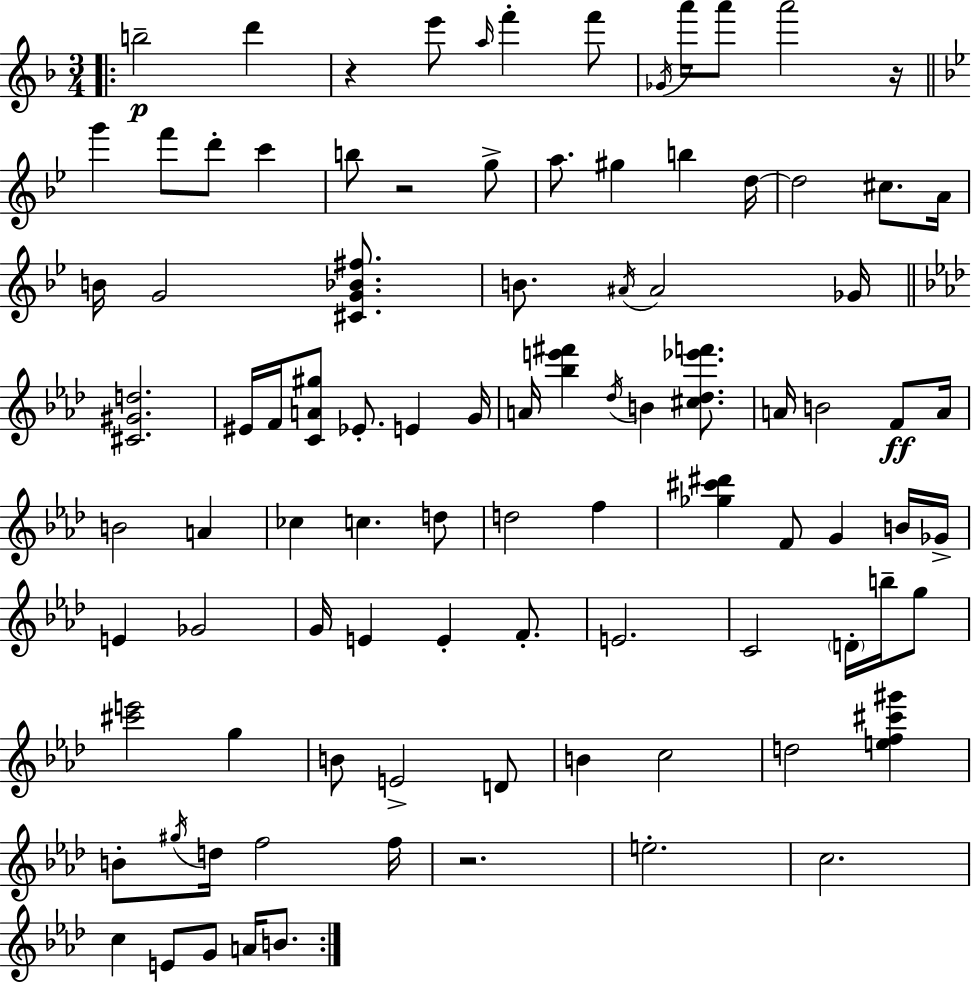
X:1
T:
M:3/4
L:1/8
K:F
|: !p!!tenuto!=b4 d'2 | z2 e' {a/2} .f'2 f' | {/_G/2} a'/2 a' a'4 z/2 ||
K:Bb
g'2 f' .d' c'2 | =b z4 !accent!g | a3/2 ^g2 =b2 d/2- | d4 ^c3/2 A/2 |
=B/2 G4 [^CG_B^f]3/2 | =B3/2 {/^A/2} ^A4 _G/2 ||
K:Ab
[^C^G=d]6 | ^E/2 F/2 [C=A^g] ._E3/2 =E2 =G/2 | =A/2 [b=e'^f']2 {/d/2} =B2 [^cd_e'=f']3/2 | =A/2 =B4 !ff!F =A/2 |
=B4 =A2 | _c2 =c3 =d | =d4 f2 | [_g^c'^d']2 F =G2 =B/2 !accent!_G/2 |
=E2 _G4 | G/2 =E2 .=E2 .F3/2 | =E6 | C4 .=D/2 !tenuto!=b/2 g |
[^c'=e']4 g2 | =B !accent!=E4 =D | =B2 c4 | =d4 [=ef^c'^g']2 |
.=B {/^g/2} =d/2 f4 f/2 | z6 | .=e6 | c6 |
c2 =E G =A/2 =B3/2 :|